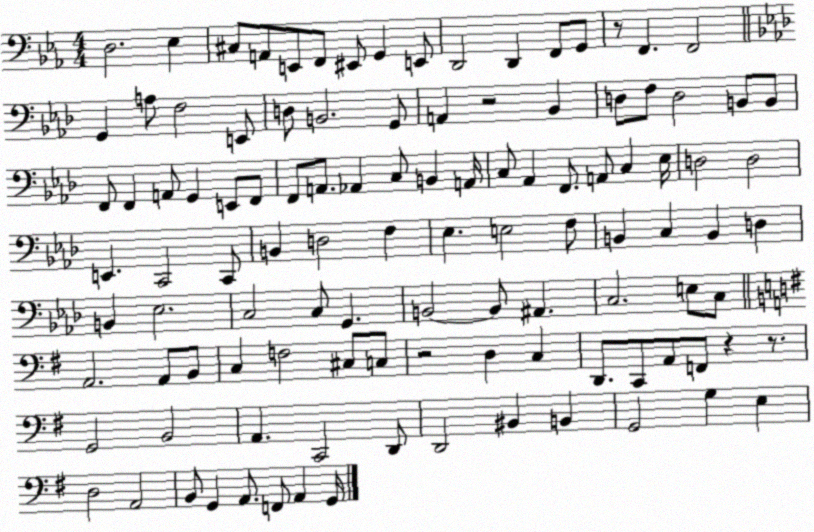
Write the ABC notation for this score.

X:1
T:
M:4/4
L:1/8
K:Eb clef=bass
D,6 E,2 | ^C, =A,, =E,, F,, ^E,, G,,2 =E,, | D,,4 D,,2 F,, G,, | z F,,3 F,,4 ||
K:Ab clef=bass
G,,2 =A, F,4 =E,, | =D, =B,,6 G,, | =A,,2 z4 B,,2 | =D, F, =D,4 =B,, =B,, |
F,, F,,2 =A,, G,,2 =E,, F,, | F,, =A,,3/2 _A,,2 C, =B,,2 =A,,/2 | C, A,,2 F,,3/2 =A,, C,2 E,/2 | =D,4 =D,4 |
=E,,3 C,,4 C,, | =B,,2 =D,4 F,2 | E,3 =E,4 F, | =B,,2 C,2 =B,,2 =D,2 |
=B,,2 E,6 | C,4 C, G,,3 | =B,,4- =B,, ^A,,3 | C,6 =E, C, ||
K:G clef=bass
A,,6 A,, B,, | C,2 =F,4 ^C, =C, | z4 D,2 C,2 | D,,3/2 C,, A,, =F,, z2 z3/2 |
G,,4 B,,4 | A,,3 C,,4 D,, | D,,4 ^B,,2 =B,,2 | G,,4 G,2 E,2 |
D,4 A,,4 | B,, G,,2 A,,3/2 =F,, A,,2 G,,/2 |]